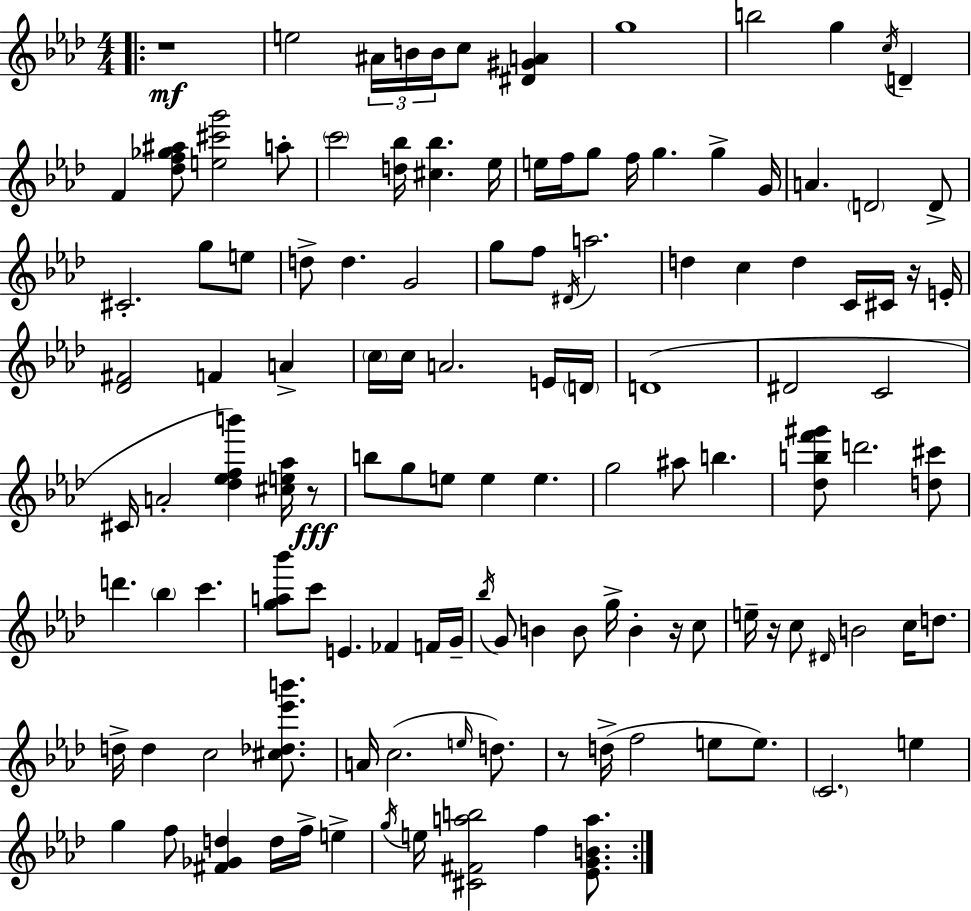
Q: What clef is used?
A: treble